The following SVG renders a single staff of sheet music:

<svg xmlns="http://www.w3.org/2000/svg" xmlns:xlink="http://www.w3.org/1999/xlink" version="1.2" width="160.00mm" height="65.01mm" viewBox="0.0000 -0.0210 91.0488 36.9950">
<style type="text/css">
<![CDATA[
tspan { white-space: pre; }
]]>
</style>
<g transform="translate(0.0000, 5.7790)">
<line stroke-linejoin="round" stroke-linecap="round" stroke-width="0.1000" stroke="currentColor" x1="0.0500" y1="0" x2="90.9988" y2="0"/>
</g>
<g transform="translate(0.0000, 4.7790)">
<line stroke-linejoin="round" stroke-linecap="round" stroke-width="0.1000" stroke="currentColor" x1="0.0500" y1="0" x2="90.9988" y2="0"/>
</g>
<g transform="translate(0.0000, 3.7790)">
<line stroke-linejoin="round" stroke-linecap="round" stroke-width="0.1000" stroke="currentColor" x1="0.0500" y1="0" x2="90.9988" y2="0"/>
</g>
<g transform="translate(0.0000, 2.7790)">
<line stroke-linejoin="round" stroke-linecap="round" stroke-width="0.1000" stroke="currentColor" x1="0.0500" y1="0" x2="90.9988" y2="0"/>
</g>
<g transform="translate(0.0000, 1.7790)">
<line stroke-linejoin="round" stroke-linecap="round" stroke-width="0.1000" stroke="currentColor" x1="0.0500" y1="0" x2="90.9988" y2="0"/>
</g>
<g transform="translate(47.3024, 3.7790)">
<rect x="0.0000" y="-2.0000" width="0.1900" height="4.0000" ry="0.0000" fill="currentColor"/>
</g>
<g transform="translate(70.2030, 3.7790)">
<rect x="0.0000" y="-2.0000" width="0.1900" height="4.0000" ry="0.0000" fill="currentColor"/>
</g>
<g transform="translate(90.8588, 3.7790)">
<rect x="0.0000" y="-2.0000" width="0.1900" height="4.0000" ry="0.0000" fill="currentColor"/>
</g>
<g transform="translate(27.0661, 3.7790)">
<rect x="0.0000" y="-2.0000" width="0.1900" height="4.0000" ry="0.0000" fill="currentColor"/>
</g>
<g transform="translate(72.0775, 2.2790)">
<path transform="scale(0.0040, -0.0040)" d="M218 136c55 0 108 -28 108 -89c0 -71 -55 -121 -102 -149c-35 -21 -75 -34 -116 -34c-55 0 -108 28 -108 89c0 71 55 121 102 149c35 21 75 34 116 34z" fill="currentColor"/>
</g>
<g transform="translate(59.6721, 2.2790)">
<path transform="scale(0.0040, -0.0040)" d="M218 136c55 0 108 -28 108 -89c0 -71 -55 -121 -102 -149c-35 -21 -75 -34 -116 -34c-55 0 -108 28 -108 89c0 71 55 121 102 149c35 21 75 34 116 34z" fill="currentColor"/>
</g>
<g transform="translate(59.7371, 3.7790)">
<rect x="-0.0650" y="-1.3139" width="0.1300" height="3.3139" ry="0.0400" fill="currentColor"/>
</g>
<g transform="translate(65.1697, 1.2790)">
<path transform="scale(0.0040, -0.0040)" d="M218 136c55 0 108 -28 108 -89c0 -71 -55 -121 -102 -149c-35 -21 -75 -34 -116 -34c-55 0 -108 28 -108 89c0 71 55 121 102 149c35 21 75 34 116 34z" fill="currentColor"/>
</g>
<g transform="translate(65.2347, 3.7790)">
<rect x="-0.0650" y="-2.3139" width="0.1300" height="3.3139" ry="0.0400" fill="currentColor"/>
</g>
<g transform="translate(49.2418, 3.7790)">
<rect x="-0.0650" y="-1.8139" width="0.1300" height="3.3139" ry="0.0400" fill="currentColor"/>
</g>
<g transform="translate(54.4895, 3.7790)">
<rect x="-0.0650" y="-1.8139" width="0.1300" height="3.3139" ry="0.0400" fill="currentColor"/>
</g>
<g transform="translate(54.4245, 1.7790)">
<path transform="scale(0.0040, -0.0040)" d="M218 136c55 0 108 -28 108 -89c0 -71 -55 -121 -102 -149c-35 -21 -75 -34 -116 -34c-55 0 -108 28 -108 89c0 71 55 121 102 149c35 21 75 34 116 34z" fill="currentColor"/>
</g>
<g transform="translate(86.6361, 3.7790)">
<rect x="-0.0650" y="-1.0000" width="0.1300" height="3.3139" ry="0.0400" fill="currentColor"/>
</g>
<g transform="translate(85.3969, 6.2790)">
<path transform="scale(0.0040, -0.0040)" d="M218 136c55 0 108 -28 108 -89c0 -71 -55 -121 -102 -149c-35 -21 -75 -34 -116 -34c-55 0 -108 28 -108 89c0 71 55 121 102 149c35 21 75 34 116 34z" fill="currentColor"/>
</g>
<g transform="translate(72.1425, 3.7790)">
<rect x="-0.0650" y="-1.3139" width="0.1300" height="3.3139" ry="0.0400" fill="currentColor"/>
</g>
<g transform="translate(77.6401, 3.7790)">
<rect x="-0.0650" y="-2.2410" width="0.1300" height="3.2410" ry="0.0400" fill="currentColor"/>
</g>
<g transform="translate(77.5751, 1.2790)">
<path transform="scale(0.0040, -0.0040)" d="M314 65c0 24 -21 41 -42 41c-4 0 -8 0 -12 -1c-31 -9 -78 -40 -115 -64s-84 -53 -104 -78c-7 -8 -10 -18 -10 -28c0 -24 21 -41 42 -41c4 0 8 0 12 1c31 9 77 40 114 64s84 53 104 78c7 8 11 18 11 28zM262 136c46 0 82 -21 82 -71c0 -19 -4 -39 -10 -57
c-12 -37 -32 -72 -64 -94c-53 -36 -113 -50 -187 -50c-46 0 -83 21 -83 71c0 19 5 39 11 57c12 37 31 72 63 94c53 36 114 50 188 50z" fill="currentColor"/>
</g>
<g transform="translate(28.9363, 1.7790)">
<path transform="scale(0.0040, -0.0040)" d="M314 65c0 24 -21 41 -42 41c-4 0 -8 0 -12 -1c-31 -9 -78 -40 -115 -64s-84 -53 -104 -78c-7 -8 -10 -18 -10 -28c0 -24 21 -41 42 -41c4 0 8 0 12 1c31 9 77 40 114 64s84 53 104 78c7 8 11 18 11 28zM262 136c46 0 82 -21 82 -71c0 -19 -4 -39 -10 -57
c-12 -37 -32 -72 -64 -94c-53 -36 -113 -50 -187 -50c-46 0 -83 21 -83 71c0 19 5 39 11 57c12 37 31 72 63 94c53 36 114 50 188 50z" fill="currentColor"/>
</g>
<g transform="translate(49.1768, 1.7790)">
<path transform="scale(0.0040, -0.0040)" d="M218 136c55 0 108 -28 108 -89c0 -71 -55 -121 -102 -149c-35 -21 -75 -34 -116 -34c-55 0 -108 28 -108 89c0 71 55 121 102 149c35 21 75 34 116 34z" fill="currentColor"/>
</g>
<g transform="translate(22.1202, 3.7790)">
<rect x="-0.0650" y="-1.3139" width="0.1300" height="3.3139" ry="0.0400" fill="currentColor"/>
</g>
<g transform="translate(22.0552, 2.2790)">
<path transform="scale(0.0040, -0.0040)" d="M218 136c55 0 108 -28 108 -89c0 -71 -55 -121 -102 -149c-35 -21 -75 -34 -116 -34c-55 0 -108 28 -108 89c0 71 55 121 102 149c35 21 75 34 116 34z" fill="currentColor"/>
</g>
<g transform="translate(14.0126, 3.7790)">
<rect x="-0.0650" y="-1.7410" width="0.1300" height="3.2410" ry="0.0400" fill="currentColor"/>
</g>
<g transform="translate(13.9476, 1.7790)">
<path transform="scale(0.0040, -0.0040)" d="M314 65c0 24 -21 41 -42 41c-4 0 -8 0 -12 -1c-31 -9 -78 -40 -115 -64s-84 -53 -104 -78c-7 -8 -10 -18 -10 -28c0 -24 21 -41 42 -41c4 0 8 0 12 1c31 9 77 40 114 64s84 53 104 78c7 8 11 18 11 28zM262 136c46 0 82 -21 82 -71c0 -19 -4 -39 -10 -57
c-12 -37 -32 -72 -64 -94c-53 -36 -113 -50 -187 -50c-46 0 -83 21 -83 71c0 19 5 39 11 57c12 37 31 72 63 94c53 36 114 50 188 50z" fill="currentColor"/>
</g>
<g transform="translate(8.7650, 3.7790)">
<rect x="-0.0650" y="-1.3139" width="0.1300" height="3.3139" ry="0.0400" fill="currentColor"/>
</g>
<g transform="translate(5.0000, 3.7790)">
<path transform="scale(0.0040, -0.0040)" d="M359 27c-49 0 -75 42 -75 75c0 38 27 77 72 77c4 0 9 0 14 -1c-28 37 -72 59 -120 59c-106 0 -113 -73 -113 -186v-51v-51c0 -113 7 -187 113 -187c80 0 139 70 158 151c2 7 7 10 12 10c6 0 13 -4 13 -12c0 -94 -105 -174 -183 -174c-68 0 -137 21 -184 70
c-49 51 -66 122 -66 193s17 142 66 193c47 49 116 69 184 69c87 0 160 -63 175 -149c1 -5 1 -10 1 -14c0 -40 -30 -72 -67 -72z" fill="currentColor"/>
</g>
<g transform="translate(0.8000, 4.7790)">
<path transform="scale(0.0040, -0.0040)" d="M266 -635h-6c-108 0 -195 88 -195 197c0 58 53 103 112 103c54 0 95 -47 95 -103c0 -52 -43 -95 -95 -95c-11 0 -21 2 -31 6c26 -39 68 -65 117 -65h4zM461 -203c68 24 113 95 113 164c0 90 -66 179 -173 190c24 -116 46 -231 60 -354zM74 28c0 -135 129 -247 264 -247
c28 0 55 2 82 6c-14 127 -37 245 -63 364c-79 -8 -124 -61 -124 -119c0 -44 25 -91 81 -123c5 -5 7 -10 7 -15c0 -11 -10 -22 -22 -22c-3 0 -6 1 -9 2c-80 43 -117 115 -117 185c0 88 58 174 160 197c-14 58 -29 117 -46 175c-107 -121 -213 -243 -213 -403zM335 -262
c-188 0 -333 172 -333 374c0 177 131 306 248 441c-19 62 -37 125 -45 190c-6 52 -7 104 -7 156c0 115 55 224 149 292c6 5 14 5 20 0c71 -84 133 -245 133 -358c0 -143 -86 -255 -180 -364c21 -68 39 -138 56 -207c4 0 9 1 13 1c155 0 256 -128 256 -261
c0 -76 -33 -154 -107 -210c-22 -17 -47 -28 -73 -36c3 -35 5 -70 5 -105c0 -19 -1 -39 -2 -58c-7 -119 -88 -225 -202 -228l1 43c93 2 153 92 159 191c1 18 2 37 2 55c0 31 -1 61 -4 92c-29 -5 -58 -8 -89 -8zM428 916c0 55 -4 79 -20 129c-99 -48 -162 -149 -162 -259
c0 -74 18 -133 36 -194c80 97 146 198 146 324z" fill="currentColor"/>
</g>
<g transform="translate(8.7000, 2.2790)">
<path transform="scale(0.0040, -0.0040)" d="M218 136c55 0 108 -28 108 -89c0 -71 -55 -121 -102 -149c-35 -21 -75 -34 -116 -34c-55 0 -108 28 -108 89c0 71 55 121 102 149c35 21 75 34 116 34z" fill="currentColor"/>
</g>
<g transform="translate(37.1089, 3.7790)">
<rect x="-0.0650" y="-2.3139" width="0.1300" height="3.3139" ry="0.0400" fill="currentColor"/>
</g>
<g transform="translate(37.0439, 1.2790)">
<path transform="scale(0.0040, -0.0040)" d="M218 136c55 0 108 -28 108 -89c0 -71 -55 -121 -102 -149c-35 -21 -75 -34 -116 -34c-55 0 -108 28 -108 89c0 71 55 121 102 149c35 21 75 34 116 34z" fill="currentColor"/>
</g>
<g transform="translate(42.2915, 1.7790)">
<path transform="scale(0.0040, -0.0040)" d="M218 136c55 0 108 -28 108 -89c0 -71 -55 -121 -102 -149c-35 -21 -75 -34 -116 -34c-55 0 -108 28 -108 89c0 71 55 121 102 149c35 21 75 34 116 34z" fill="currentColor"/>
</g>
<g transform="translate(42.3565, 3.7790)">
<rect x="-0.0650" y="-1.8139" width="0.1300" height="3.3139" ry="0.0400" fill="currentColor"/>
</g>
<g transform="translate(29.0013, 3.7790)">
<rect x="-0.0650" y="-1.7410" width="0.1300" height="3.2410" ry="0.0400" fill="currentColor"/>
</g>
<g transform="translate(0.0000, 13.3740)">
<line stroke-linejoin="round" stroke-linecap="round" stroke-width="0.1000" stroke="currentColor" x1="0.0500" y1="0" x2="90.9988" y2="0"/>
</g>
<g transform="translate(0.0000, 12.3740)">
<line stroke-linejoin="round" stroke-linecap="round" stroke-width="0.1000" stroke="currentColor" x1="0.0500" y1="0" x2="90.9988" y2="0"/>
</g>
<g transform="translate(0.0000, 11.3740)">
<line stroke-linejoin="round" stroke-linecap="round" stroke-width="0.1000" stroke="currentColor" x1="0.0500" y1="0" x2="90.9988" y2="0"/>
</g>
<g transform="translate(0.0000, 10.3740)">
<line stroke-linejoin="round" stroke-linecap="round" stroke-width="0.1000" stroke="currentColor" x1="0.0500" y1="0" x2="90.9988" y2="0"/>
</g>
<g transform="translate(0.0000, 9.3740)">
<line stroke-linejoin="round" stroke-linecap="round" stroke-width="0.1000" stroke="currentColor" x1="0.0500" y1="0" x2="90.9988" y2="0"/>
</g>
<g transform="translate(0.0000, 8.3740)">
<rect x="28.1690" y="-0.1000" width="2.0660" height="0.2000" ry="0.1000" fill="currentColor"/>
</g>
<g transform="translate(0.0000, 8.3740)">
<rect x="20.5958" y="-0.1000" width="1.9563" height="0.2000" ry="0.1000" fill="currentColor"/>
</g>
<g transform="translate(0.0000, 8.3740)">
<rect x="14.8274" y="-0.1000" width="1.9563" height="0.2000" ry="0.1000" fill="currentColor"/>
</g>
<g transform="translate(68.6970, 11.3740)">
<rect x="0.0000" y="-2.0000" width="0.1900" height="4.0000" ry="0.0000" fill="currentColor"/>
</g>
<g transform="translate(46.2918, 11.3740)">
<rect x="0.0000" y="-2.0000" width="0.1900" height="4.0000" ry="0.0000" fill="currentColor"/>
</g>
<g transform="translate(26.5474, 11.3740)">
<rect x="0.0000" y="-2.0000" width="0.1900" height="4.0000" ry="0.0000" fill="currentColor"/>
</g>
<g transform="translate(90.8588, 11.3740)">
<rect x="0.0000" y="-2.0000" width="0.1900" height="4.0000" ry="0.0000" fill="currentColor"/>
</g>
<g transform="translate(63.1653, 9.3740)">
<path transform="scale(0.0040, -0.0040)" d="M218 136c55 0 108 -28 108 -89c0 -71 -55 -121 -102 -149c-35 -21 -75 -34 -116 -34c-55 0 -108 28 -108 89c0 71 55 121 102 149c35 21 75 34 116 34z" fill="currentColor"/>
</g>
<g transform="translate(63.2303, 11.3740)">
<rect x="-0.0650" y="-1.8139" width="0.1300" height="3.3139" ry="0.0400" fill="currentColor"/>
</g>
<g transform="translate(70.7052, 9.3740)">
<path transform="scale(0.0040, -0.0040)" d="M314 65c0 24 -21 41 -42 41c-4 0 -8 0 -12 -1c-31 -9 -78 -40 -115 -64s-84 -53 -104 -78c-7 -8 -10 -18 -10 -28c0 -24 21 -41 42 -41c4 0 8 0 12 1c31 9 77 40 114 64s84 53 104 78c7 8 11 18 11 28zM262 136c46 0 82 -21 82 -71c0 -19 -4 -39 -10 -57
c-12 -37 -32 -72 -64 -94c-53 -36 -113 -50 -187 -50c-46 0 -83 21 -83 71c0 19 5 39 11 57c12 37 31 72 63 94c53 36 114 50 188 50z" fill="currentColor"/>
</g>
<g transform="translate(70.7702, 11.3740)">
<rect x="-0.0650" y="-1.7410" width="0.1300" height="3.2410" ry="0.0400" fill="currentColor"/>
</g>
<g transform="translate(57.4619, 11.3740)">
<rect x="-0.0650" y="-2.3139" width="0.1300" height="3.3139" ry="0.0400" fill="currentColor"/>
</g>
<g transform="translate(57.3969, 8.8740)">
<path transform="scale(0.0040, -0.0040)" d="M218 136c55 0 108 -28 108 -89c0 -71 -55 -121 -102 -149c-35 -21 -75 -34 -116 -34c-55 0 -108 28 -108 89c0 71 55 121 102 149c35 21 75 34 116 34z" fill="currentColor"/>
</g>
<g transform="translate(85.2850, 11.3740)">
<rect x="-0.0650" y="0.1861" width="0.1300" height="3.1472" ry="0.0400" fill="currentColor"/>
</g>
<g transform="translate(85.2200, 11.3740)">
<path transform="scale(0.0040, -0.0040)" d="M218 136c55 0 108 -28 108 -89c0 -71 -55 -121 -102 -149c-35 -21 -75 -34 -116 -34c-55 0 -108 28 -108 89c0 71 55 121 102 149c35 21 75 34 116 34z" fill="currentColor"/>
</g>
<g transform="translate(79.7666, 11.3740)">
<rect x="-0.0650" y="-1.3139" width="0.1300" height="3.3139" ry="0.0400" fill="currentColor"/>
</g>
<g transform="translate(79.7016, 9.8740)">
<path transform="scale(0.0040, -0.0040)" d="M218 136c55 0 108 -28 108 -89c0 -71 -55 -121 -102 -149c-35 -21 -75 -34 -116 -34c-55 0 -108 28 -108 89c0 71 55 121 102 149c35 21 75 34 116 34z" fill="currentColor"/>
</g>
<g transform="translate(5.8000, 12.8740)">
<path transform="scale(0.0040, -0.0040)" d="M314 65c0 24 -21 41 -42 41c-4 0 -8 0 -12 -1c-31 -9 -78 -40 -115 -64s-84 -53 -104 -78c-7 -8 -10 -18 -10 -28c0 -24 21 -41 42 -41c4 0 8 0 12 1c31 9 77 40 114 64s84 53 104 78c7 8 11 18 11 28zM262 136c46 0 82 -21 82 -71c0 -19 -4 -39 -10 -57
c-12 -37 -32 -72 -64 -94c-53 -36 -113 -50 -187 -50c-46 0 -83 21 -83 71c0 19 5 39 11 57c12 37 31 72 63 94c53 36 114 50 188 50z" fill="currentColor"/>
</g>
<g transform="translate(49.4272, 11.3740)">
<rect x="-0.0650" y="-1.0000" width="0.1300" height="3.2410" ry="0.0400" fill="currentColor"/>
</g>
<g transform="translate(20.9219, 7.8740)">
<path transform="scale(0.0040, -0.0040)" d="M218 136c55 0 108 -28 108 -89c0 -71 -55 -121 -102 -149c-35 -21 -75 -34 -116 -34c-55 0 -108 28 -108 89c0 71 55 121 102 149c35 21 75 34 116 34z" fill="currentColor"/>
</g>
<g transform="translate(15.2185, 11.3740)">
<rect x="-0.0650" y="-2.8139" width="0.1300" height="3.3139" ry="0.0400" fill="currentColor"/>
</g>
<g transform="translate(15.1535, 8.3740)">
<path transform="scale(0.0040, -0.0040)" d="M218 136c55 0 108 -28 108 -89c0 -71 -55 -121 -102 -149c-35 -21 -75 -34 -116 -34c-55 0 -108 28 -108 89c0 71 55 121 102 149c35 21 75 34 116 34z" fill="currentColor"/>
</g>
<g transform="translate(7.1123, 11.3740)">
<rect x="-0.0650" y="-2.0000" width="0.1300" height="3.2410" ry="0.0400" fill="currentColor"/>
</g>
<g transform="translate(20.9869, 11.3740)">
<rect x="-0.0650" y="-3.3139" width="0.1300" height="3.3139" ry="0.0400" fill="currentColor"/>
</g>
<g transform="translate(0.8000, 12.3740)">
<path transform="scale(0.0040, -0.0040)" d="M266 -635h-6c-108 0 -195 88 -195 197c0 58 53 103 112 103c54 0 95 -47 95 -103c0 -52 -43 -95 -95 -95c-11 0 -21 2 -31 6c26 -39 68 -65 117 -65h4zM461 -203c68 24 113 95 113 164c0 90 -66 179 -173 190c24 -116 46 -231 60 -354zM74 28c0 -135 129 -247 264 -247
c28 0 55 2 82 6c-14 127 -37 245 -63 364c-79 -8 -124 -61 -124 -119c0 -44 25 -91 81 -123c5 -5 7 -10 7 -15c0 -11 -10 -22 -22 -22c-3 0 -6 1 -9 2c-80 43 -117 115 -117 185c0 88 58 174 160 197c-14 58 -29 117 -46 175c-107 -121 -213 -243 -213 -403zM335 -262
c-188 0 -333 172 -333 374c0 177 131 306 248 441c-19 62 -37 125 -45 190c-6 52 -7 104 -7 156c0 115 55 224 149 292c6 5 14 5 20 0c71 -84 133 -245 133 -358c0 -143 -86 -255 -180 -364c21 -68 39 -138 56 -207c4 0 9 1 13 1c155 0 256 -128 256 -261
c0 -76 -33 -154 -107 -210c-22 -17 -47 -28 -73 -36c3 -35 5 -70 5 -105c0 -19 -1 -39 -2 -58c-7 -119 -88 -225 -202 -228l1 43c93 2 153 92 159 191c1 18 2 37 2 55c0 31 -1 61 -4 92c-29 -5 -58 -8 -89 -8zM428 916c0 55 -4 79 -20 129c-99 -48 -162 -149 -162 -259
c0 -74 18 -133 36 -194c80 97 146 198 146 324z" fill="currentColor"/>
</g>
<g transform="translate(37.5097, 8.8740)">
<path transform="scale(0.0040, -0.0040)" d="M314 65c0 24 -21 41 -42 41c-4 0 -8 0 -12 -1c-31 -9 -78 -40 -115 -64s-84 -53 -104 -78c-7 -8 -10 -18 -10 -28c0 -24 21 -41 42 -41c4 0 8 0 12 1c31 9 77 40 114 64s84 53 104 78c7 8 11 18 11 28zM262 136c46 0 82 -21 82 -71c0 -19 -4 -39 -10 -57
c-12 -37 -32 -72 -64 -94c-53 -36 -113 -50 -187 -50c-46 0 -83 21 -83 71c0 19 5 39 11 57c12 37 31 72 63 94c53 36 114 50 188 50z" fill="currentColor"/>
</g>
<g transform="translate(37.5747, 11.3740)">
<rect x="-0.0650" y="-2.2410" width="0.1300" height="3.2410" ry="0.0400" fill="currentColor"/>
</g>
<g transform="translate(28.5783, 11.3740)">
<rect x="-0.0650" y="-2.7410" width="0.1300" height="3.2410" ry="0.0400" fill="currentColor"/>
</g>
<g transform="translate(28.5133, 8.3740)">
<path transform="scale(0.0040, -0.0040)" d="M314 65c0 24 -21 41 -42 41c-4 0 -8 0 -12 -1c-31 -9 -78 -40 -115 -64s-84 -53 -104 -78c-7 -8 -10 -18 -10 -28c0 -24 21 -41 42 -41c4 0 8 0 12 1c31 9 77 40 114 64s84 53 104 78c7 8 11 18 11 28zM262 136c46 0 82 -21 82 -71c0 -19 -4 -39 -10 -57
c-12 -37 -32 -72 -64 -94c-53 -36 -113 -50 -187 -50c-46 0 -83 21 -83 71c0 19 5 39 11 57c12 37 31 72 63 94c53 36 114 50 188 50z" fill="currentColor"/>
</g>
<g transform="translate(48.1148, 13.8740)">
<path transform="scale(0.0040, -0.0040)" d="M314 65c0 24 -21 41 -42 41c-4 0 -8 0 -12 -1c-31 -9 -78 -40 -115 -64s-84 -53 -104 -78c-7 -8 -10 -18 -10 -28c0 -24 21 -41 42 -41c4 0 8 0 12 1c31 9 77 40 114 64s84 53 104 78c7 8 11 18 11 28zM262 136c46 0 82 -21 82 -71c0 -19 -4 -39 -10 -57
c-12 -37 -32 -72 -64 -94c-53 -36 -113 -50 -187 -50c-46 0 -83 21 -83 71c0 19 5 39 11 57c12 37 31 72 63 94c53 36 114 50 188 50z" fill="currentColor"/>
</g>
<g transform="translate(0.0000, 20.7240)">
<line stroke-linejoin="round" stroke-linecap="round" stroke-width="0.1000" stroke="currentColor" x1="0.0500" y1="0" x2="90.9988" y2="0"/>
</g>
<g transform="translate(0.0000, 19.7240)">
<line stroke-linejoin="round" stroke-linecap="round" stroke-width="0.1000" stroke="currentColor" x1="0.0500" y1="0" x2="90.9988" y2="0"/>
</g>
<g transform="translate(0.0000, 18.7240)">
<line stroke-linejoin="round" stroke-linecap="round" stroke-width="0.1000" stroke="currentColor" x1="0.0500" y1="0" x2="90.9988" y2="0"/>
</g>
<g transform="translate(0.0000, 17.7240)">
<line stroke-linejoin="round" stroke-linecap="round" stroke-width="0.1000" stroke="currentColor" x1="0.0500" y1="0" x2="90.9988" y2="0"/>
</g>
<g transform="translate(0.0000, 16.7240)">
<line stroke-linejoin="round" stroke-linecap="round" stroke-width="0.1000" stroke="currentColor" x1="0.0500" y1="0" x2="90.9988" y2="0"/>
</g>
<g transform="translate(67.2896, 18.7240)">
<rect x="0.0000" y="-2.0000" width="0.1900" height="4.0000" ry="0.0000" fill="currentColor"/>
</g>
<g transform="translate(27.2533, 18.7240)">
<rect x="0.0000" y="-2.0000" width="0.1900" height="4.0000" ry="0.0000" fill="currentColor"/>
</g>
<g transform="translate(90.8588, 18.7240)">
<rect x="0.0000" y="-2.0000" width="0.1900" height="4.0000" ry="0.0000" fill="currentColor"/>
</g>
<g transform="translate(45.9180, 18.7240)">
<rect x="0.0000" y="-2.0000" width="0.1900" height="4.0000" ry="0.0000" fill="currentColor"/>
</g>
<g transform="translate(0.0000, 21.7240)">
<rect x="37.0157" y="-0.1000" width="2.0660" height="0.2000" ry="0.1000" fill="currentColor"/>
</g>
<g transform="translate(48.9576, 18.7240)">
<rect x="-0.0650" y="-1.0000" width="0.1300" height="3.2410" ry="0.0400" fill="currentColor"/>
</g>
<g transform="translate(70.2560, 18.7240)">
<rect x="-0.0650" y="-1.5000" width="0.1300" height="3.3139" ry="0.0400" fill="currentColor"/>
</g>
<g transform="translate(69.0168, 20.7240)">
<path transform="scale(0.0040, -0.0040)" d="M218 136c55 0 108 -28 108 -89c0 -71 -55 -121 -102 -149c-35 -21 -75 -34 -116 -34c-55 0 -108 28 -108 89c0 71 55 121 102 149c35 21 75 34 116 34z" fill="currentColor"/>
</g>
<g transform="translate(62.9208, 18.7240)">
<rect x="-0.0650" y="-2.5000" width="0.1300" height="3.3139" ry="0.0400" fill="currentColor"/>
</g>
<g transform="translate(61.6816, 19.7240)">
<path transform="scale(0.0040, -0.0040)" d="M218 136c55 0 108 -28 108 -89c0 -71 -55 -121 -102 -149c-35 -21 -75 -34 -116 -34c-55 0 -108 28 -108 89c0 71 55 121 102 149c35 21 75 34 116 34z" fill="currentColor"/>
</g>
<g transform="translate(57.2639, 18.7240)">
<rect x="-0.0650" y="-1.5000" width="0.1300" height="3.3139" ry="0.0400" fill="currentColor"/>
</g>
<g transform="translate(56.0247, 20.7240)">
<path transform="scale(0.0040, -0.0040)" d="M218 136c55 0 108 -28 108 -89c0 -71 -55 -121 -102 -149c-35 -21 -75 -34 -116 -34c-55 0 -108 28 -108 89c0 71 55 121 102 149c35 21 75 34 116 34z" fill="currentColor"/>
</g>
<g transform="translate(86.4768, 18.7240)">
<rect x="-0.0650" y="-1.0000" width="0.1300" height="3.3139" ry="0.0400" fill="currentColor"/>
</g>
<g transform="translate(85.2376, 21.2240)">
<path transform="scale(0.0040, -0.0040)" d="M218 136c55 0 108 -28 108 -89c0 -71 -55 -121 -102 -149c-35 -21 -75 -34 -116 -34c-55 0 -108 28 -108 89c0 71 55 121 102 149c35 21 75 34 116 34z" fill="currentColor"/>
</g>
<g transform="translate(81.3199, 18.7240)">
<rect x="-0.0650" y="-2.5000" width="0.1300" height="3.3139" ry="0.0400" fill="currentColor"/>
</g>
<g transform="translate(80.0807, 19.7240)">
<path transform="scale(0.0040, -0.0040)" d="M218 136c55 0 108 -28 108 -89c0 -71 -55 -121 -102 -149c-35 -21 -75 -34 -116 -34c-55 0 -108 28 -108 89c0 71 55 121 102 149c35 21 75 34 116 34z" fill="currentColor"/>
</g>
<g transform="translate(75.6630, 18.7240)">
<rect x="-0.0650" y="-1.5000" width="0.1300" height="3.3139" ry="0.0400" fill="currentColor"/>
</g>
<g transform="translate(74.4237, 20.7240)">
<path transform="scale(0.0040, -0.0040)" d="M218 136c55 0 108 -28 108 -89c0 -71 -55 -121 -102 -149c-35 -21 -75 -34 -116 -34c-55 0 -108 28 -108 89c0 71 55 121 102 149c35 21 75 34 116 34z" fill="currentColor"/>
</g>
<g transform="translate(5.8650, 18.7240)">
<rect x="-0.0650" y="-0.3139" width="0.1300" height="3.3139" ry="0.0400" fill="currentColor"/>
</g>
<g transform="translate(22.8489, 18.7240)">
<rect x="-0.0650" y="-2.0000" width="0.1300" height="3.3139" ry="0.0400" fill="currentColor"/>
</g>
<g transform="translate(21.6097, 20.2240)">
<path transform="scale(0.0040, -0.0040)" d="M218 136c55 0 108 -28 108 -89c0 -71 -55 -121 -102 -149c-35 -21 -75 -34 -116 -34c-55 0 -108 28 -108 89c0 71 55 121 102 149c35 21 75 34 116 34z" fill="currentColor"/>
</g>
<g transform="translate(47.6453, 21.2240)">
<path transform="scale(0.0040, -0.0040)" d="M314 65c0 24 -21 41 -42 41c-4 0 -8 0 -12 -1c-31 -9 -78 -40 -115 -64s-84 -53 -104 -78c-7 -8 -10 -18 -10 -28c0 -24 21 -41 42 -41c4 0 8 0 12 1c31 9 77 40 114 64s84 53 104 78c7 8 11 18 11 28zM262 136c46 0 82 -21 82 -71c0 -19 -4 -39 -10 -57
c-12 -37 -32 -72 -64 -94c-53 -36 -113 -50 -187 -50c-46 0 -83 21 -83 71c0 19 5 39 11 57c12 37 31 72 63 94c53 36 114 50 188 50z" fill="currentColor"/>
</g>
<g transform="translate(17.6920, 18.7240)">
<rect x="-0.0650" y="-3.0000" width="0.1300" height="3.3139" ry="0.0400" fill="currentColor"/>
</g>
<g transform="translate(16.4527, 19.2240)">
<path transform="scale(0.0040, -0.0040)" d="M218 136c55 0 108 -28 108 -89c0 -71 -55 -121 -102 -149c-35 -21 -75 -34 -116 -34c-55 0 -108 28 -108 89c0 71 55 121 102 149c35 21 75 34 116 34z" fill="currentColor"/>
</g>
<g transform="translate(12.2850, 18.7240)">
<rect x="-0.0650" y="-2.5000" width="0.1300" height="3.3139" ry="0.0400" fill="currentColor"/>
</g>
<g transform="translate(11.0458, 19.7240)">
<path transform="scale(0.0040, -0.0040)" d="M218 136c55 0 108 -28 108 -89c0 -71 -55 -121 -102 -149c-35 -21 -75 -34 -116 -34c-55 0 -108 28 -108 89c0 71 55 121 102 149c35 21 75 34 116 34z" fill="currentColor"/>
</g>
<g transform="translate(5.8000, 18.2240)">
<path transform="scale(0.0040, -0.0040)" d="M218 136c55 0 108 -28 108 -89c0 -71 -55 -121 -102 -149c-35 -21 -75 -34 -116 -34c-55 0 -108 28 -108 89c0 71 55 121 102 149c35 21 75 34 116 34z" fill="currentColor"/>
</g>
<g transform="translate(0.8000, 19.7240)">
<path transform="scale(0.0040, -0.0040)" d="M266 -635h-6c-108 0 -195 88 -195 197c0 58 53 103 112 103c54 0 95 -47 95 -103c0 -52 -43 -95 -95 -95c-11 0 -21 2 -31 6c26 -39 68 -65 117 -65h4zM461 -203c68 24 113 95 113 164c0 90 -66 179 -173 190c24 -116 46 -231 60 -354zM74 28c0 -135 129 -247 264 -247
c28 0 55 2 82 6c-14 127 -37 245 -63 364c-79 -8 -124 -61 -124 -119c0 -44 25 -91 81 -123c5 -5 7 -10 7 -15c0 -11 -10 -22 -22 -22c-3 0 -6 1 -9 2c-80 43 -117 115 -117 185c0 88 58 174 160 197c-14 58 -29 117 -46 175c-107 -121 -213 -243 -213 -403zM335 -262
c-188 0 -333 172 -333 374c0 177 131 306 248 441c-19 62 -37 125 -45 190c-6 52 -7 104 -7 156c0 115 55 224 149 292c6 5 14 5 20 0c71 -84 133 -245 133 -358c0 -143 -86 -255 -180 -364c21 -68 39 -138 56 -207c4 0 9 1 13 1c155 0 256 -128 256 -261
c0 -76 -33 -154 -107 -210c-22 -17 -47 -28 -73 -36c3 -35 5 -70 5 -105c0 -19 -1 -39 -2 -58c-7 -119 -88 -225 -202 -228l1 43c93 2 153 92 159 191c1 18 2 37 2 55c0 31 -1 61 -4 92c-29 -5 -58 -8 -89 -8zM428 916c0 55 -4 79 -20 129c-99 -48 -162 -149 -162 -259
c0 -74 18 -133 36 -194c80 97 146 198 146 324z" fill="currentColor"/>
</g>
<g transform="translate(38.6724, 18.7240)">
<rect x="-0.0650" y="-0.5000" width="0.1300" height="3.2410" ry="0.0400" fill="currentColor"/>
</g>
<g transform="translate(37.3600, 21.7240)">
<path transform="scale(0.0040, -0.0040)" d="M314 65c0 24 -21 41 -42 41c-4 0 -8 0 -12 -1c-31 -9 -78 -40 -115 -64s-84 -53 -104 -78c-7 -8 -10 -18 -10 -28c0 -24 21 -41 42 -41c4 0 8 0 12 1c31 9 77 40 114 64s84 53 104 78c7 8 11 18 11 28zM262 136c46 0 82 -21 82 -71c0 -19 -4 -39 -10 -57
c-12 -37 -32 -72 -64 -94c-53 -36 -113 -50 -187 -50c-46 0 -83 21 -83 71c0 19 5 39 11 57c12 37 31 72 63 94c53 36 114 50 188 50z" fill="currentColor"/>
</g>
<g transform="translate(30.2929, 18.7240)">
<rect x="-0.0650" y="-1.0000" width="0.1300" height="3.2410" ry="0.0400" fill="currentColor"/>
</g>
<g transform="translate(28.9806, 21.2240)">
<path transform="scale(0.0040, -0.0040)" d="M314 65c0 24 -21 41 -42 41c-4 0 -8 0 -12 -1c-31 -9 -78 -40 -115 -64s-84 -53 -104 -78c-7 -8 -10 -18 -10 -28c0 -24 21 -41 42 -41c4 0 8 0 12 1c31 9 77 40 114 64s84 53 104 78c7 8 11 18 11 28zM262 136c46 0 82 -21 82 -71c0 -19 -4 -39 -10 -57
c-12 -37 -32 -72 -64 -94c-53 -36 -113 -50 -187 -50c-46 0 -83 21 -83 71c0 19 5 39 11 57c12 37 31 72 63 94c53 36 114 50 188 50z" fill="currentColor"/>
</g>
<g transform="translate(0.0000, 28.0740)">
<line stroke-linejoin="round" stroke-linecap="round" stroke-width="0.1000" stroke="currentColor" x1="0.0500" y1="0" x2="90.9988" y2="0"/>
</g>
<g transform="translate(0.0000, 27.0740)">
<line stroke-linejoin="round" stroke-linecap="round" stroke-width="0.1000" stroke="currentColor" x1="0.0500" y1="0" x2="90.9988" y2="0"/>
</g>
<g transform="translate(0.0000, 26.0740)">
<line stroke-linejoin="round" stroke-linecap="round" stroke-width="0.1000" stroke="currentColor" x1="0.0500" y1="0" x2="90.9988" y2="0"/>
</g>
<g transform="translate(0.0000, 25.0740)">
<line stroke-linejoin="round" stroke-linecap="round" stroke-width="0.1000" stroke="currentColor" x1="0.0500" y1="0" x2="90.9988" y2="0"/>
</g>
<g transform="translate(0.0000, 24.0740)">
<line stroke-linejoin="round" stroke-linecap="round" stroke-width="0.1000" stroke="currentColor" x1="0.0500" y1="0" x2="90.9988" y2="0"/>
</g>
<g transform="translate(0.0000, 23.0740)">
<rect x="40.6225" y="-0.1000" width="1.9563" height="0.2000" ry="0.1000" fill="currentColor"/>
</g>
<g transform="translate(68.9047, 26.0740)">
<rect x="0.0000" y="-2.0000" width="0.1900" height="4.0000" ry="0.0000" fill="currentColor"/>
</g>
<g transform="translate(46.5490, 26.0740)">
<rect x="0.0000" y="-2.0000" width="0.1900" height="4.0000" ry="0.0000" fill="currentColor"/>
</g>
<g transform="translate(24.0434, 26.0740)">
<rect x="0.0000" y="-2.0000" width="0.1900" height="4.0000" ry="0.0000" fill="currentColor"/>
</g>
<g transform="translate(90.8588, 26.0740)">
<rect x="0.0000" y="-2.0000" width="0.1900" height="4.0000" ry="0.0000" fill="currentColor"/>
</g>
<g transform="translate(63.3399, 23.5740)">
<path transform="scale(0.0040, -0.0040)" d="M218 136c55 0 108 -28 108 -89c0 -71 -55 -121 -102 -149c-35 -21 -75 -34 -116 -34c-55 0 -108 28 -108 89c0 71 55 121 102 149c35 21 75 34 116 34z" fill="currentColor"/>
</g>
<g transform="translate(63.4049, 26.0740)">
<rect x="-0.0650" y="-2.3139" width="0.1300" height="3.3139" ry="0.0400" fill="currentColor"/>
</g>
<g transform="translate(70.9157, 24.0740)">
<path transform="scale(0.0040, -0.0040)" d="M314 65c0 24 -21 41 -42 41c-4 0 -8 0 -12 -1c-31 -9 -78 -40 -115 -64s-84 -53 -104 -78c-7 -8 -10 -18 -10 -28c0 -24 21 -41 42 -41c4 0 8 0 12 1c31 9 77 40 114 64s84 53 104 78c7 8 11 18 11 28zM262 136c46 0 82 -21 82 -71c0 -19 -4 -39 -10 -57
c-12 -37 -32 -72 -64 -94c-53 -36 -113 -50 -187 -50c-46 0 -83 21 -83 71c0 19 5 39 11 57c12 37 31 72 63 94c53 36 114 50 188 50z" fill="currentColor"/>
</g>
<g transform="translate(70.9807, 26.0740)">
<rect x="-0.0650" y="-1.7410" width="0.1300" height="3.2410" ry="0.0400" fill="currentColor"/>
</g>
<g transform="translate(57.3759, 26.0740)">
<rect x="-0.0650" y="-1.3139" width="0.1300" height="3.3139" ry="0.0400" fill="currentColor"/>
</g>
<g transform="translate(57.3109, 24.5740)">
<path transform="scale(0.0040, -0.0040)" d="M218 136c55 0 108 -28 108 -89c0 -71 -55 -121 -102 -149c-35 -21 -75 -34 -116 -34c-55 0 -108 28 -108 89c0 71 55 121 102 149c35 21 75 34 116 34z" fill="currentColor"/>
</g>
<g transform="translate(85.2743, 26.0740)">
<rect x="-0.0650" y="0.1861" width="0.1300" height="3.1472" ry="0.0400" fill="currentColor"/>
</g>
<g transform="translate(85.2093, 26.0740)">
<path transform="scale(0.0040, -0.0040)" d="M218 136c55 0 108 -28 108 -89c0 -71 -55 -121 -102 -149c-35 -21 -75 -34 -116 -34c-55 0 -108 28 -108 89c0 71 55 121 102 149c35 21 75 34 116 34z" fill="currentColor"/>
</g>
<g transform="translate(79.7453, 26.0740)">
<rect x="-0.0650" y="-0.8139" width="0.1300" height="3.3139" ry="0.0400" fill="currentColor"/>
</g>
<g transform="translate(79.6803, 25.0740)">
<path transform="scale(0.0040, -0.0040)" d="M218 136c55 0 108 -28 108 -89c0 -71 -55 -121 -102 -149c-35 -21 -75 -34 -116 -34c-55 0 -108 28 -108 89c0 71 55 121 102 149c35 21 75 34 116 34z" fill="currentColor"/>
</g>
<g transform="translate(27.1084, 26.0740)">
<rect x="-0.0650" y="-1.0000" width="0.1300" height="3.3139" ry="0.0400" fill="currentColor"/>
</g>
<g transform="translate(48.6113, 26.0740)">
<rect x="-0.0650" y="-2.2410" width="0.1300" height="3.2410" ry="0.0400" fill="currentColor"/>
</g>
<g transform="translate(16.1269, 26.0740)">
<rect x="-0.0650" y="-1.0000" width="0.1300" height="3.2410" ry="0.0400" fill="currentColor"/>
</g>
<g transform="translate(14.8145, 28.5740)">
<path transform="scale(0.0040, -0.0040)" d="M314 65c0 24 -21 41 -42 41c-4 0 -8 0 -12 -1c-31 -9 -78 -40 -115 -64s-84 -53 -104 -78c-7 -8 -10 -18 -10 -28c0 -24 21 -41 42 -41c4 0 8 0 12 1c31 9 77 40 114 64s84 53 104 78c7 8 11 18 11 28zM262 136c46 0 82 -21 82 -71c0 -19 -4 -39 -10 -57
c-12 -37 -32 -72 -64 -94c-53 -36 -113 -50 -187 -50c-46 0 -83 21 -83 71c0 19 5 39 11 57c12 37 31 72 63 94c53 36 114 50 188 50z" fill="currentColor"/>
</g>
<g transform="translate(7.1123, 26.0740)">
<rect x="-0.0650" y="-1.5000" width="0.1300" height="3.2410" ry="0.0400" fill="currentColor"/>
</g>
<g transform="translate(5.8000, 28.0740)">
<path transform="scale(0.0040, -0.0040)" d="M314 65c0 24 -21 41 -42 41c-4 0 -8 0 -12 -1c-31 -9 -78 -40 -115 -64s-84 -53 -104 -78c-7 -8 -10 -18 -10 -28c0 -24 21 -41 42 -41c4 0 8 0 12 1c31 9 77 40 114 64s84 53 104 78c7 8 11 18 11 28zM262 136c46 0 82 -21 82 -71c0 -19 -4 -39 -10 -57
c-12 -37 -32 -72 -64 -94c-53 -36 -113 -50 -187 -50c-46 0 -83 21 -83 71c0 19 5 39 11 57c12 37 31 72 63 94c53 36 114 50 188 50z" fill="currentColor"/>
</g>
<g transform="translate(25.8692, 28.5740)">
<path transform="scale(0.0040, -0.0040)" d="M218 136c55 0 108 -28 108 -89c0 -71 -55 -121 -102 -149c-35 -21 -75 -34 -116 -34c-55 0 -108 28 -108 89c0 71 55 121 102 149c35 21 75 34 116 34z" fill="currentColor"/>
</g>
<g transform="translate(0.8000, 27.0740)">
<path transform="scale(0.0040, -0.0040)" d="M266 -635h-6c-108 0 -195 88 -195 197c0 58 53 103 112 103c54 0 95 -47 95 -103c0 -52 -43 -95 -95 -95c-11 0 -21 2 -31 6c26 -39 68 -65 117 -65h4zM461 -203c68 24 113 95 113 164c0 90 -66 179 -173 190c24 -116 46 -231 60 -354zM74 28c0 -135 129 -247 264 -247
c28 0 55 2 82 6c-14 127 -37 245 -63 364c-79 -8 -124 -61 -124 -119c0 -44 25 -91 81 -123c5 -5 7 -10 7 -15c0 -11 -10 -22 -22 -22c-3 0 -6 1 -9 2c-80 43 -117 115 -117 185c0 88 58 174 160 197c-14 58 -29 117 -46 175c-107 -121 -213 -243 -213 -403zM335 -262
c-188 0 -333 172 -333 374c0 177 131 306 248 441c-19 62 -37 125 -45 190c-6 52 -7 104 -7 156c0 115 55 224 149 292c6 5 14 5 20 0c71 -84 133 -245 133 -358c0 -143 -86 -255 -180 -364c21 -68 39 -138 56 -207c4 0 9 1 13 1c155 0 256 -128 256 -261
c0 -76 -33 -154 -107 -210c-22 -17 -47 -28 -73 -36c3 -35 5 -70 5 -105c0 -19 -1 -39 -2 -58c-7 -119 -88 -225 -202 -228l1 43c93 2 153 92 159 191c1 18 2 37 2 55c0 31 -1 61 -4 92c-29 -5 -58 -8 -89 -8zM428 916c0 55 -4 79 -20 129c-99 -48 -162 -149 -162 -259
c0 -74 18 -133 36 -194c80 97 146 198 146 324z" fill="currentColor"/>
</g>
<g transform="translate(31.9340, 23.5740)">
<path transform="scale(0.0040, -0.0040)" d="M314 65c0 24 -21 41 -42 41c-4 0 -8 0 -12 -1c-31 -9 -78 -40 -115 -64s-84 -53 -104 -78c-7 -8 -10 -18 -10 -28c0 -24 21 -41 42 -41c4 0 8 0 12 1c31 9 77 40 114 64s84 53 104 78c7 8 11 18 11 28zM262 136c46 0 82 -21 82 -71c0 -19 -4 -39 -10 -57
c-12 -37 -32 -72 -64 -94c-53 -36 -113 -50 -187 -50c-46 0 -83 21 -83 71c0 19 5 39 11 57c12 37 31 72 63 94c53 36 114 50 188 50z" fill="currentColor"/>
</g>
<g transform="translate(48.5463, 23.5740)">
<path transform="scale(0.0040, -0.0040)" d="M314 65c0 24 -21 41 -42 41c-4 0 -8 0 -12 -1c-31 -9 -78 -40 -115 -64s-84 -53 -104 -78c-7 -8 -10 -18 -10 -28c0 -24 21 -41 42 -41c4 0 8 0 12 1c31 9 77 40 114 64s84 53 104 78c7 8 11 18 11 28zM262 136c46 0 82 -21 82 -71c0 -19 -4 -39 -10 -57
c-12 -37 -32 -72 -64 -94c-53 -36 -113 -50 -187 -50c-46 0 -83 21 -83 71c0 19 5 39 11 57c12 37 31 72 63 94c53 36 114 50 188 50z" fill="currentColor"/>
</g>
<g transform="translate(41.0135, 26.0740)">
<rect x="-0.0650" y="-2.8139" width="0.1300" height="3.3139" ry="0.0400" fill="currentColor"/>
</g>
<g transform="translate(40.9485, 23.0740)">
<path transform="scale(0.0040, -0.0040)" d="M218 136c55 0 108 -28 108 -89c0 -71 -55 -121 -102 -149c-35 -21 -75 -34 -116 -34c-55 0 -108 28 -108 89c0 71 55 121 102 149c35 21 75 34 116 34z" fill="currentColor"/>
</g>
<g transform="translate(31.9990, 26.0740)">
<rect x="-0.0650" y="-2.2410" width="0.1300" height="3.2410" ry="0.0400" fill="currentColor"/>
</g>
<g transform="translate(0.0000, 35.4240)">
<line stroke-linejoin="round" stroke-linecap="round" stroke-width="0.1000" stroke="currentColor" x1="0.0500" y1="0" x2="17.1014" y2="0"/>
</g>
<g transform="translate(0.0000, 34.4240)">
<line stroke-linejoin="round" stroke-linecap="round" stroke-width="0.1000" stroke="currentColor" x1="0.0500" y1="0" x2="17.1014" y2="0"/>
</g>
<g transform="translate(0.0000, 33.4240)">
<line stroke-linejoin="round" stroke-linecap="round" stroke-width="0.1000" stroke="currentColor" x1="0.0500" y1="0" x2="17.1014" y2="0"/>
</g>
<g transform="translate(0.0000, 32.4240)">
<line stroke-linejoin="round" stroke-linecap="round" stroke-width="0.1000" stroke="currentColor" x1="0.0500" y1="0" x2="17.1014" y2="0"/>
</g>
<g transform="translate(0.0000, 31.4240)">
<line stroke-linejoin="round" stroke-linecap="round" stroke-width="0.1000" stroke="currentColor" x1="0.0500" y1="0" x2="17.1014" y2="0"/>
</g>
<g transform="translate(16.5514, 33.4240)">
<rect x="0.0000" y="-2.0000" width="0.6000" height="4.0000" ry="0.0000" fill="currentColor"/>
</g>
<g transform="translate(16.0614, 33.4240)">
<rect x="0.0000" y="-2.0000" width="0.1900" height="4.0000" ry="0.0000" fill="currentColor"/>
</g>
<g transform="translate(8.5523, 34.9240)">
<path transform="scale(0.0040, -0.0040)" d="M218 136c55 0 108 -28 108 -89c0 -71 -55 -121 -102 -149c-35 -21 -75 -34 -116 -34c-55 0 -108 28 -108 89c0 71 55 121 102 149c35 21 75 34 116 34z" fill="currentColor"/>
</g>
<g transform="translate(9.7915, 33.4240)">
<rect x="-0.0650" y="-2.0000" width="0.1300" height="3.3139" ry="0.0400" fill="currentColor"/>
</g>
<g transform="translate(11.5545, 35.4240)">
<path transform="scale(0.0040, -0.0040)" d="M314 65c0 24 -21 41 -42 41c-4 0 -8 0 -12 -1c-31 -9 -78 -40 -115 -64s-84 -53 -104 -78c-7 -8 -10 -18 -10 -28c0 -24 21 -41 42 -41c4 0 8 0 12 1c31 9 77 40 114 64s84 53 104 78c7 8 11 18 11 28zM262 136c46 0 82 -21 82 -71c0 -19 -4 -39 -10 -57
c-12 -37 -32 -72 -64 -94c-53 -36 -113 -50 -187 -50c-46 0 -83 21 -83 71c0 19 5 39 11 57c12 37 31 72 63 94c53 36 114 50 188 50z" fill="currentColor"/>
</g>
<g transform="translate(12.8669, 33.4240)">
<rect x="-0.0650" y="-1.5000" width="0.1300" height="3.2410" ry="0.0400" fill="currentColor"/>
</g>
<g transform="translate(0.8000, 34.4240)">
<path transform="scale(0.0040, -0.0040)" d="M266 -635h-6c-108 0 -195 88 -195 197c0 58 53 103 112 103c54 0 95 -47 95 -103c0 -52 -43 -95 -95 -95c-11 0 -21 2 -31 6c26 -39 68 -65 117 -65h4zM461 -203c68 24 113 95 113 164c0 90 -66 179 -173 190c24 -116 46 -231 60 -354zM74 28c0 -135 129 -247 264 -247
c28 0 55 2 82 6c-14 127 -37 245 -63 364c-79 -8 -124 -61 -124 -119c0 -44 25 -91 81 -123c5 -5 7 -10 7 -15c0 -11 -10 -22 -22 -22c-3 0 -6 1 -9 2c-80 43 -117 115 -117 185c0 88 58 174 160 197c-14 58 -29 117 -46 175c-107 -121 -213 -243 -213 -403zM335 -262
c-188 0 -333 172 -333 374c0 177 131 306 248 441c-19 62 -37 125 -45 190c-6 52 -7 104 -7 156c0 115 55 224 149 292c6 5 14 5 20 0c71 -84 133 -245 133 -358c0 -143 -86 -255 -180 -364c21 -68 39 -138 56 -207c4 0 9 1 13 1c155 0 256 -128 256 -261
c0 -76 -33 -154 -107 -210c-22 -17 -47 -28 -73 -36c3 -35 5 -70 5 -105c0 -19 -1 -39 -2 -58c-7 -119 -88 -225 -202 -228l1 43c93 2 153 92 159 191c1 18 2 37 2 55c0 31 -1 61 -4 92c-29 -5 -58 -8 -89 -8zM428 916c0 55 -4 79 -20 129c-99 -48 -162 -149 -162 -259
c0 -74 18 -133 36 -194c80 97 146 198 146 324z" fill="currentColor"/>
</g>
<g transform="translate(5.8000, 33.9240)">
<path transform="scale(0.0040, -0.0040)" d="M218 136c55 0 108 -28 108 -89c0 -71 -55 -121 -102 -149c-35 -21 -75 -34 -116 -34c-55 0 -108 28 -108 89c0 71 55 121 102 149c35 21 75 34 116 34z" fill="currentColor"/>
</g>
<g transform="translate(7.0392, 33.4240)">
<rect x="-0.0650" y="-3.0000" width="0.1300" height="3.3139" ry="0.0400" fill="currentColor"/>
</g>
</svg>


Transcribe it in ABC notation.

X:1
T:
M:C
L:1/8
K:C
e2 f4 e2 | f4 g2 f2 | f2 f2 e2 g2 | e2 g4 D2 |
F4 a2 b2 | a4 g4 | D4 g2 f2 | f4 e2 B2 |
c2 G2 A2 F2 | D4 C4 | D4 E2 G2 | E2 E2 G2 D2 |
E4 D4 | D2 g4 a2 | g4 e2 g2 | f4 d2 B2 |
A2 F2 E4 |]